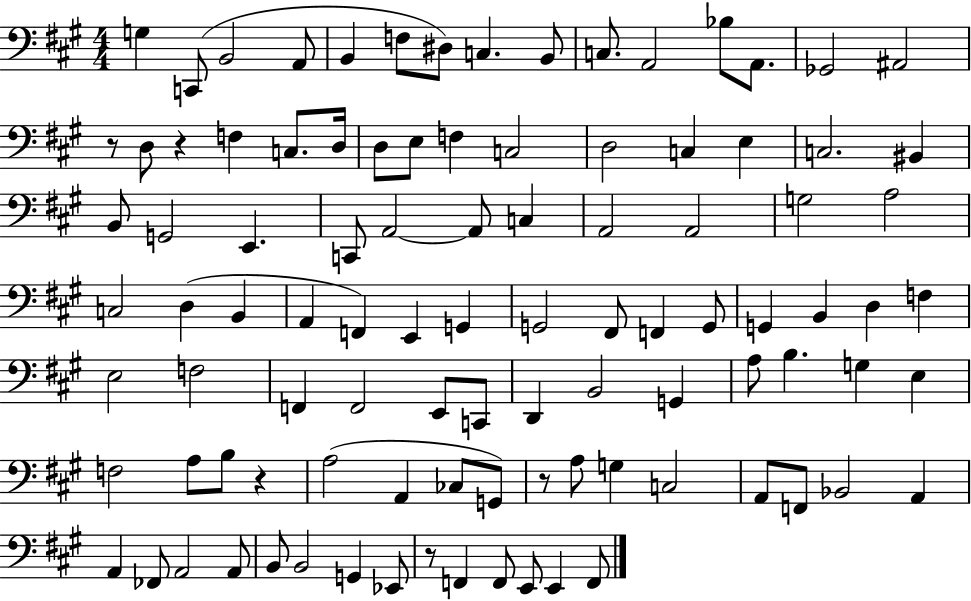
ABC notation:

X:1
T:
M:4/4
L:1/8
K:A clef=bass
=G,2 (=C,, B,,4 A,, | B,,2 =F, ^D,) =C,3 B,, | =C,3/2 A,,4 _B, A,,3/2 | _G,,4 ^A,,4 |
z D, z2 =F,2 =C,3/2 D,/2 | D, E, =F,2 =C,4 | D,4 =C,2 E,2 | =C,6 ^B,,2 |
B,, =G,,4 E,,3 | =C,, A,,4- A,, =C,2 | A,,4 A,,4 | =G,4 A,4 |
=C,4 (D,2 B,,2 | A,,2 =F,,2) E,,2 =G,,2 | =G,,4 F,, =F,,2 =G,, | =G,,2 B,,2 D,2 =F,2 |
E,4 =F,4 | =F,,2 =F,,4 E,, =C,, | D,,2 B,,4 =G,,2 | A, B,3 =G,2 E,2 |
=F,4 A, B, z2 | (A,4 A,,2 _C, =G,,) | z A, =G,2 =C,4 | A,, =F,, _B,,4 A,,2 |
A,,2 _F,, A,,4 A,, | B,, B,,4 =G,,2 _E,, | z =F,,2 =F,, E,, E,,2 =F,, |]